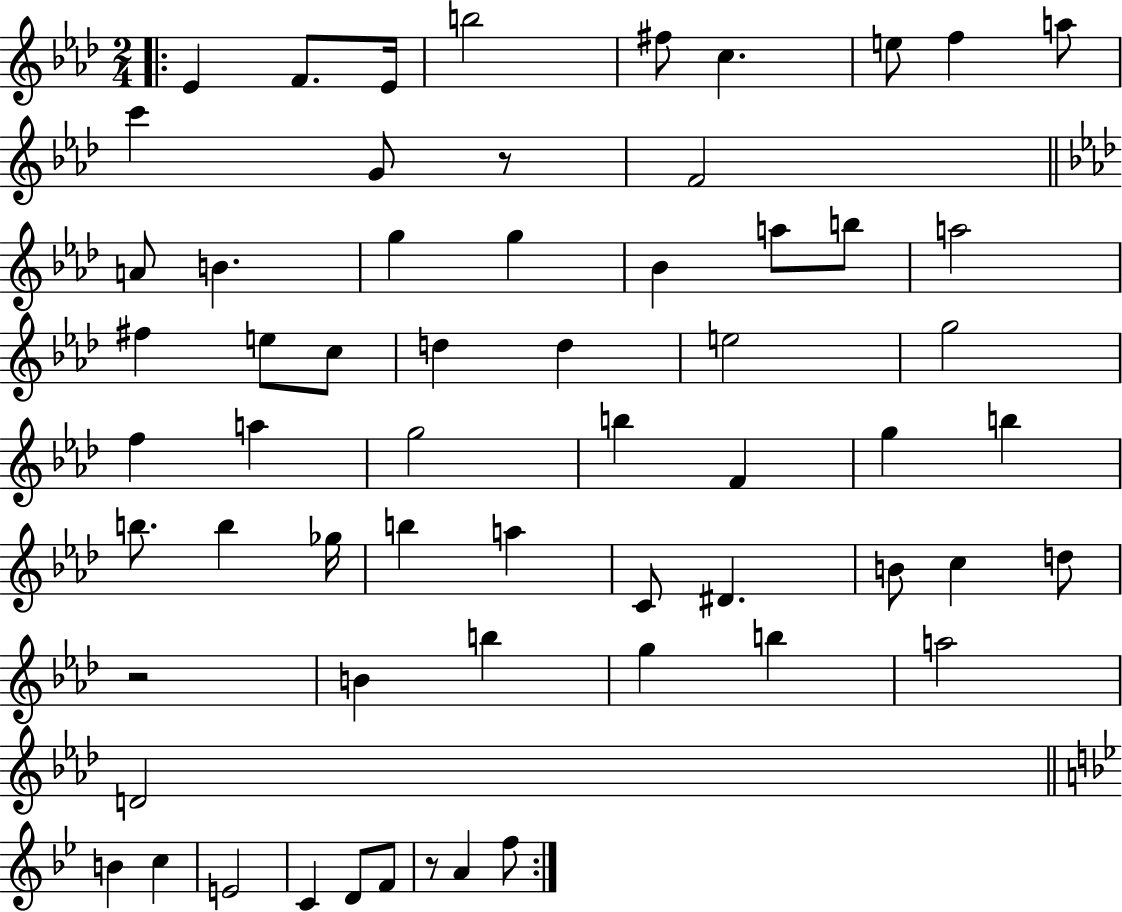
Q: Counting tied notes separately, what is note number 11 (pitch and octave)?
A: G4